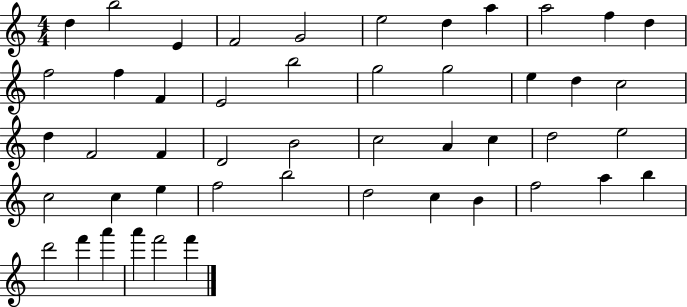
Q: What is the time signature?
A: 4/4